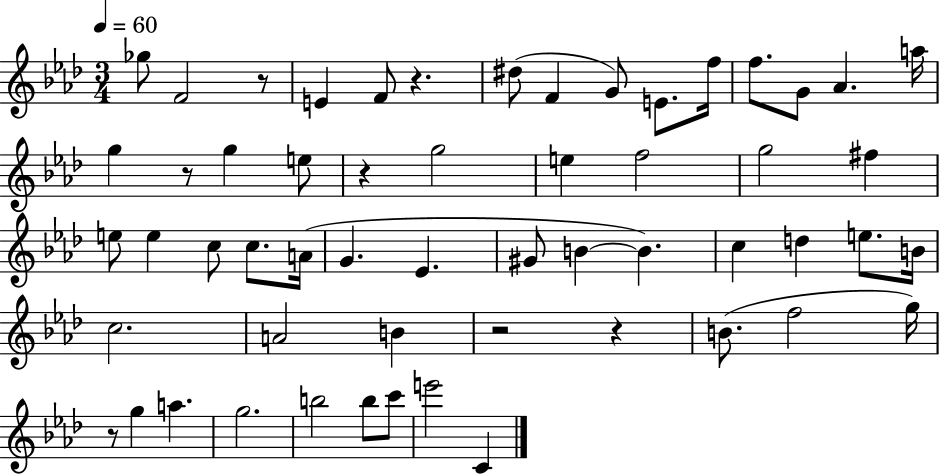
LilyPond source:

{
  \clef treble
  \numericTimeSignature
  \time 3/4
  \key aes \major
  \tempo 4 = 60
  ges''8 f'2 r8 | e'4 f'8 r4. | dis''8( f'4 g'8) e'8. f''16 | f''8. g'8 aes'4. a''16 | \break g''4 r8 g''4 e''8 | r4 g''2 | e''4 f''2 | g''2 fis''4 | \break e''8 e''4 c''8 c''8. a'16( | g'4. ees'4. | gis'8 b'4~ b'4.) | c''4 d''4 e''8. b'16 | \break c''2. | a'2 b'4 | r2 r4 | b'8.( f''2 g''16) | \break r8 g''4 a''4. | g''2. | b''2 b''8 c'''8 | e'''2 c'4 | \break \bar "|."
}